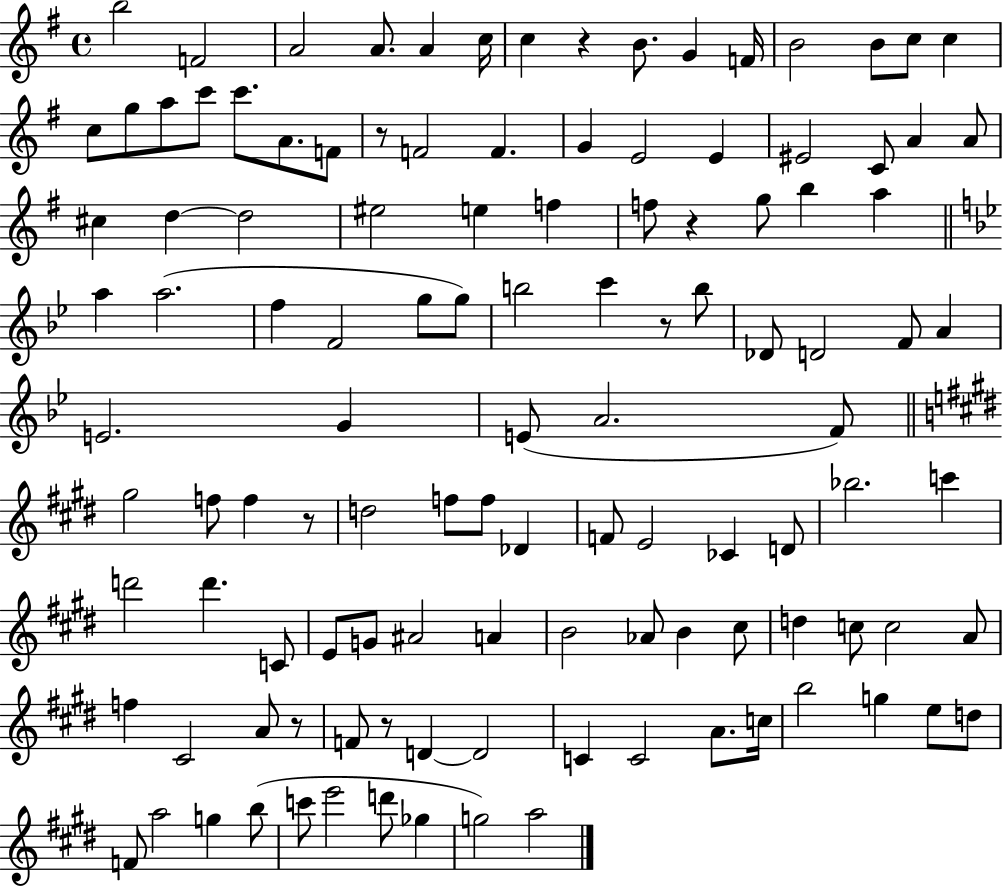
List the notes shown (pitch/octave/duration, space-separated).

B5/h F4/h A4/h A4/e. A4/q C5/s C5/q R/q B4/e. G4/q F4/s B4/h B4/e C5/e C5/q C5/e G5/e A5/e C6/e C6/e. A4/e. F4/e R/e F4/h F4/q. G4/q E4/h E4/q E#4/h C4/e A4/q A4/e C#5/q D5/q D5/h E#5/h E5/q F5/q F5/e R/q G5/e B5/q A5/q A5/q A5/h. F5/q F4/h G5/e G5/e B5/h C6/q R/e B5/e Db4/e D4/h F4/e A4/q E4/h. G4/q E4/e A4/h. F4/e G#5/h F5/e F5/q R/e D5/h F5/e F5/e Db4/q F4/e E4/h Cb4/q D4/e Bb5/h. C6/q D6/h D6/q. C4/e E4/e G4/e A#4/h A4/q B4/h Ab4/e B4/q C#5/e D5/q C5/e C5/h A4/e F5/q C#4/h A4/e R/e F4/e R/e D4/q D4/h C4/q C4/h A4/e. C5/s B5/h G5/q E5/e D5/e F4/e A5/h G5/q B5/e C6/e E6/h D6/e Gb5/q G5/h A5/h